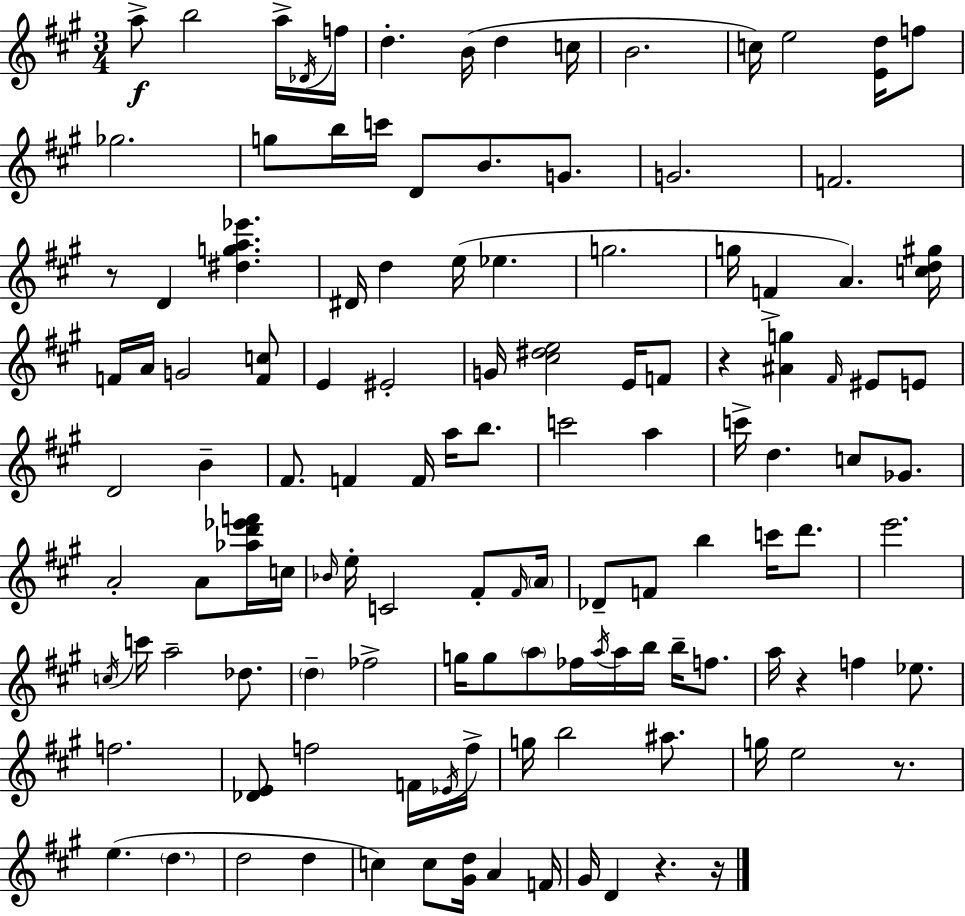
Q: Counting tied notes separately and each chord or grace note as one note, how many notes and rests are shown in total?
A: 123